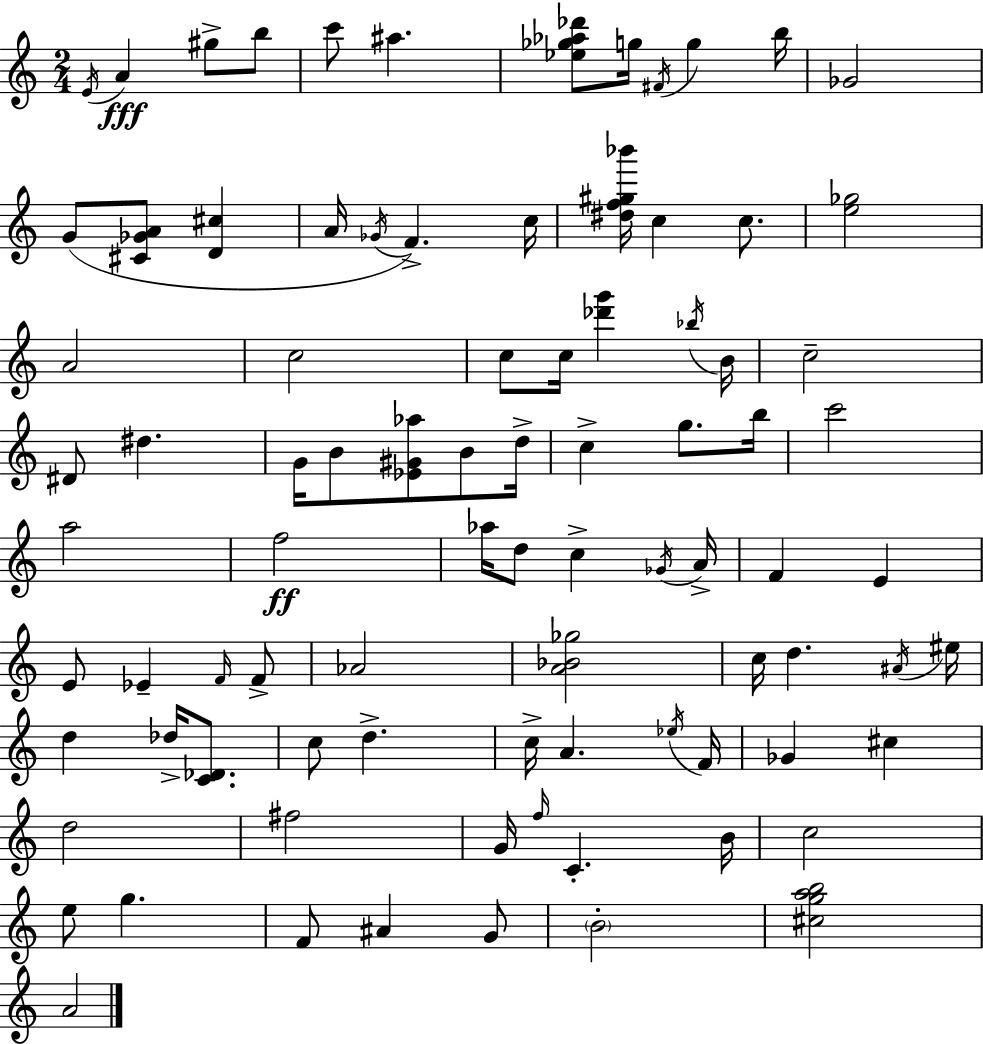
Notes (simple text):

{E4/s} A4/q G#5/e B5/e C6/e A#5/q. [Eb5,Gb5,Ab5,Db6]/e G5/s {F#4/s} G5/q B5/s Gb4/h G4/e [C#4,Gb4,A4]/e [D4,C#5]/q A4/s {Gb4/s} F4/q. C5/s [D#5,F5,G#5,Bb6]/s C5/q C5/e. [E5,Gb5]/h A4/h C5/h C5/e C5/s [Db6,G6]/q {Bb5/s} B4/s C5/h D#4/e D#5/q. G4/s B4/e [Eb4,G#4,Ab5]/e B4/e D5/s C5/q G5/e. B5/s C6/h A5/h F5/h Ab5/s D5/e C5/q {Gb4/s} A4/s F4/q E4/q E4/e Eb4/q {F4/s} F4/e Ab4/h [A4,Bb4,Gb5]/h C5/s D5/q. {A#4/s} E#5/s D5/q Db5/s [C4,Db4]/e. C5/e D5/q. C5/s A4/q. {Eb5/s} F4/s Gb4/q C#5/q D5/h F#5/h G4/s {F5/s} C4/q. B4/s C5/h E5/e G5/q. F4/e A#4/q G4/e B4/h [C#5,G5,A5,B5]/h A4/h